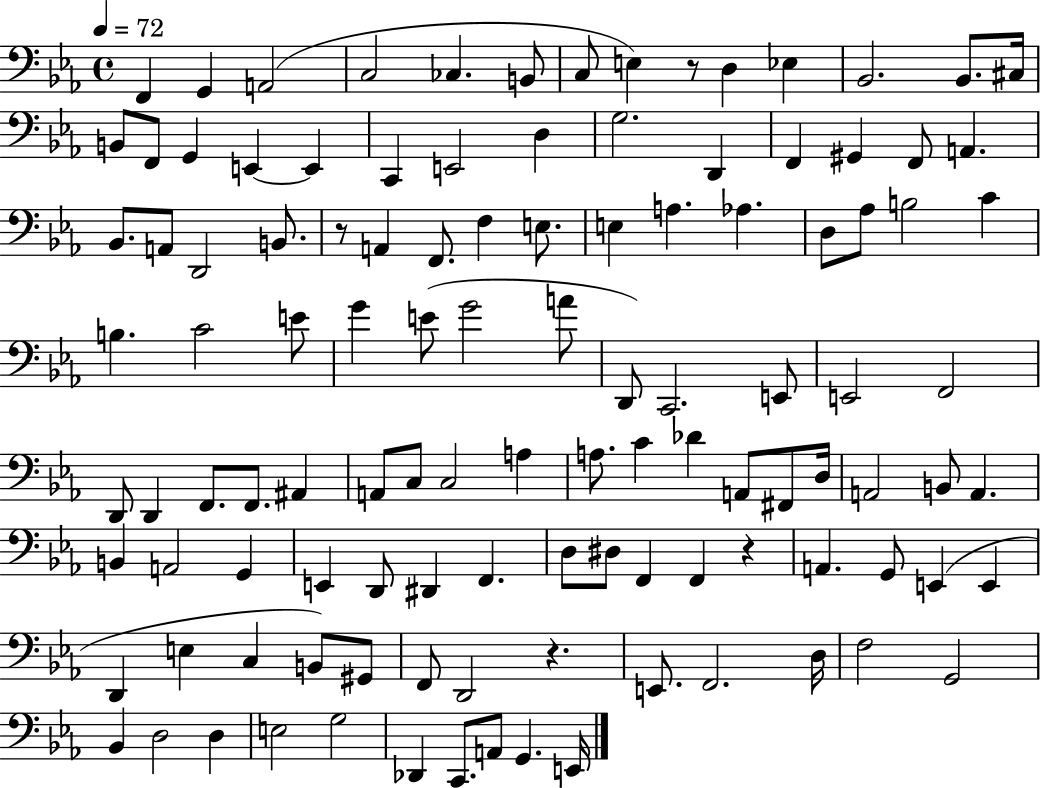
X:1
T:
M:C
L:1/8
Q:1/4=72
K:Eb clef=bass
F,,2 G,,2 (=A,,4 | C,4 _C,3 =B,, | C, =E,2) z D,2 _E,2 | B,,6 B,,3/2 ^C,/2 |
=B,, F,, G,,2 =E,,2- =E,,2 | C,,2 =E,,4 D,2 | G,6 D,,2 | F,,2 ^G,,2 F,, =A,,3 |
B,,3/2 =A,, D,,4 =B,,3/2 | z =A,,2 F,,3/2 F,2 =E,3/2 | =E,2 =A,3 _A,3 | D, A, =B,4 C2 |
=B,3 C4 =E | G2 (=E G4 =A | D,,) C,,6 =E,, | =E,,4 F,,4 |
D,, D,,2 F,,3/2 F,,3/2 ^A,,2 | =A,, C, C,4 =A,2 | =A,3/2 C2 _D2 =A,, ^F,, =D,/2 | =A,,4 =B,, =A,,3 |
=B,,2 =A,,4 G,,2 | =E,,2 D,, ^D,,2 F,,3 | D, ^D, F,,2 F,,2 z2 | =A,,3 G,, (=E,,2 =E,,2 |
D,,2 =E,2 C,2 =B,,) ^G,, | F,, D,,4 z3 | =E,,3/2 F,,6 D,/2 | F,4 G,,4 |
B,,2 D,4 D,2 | =E,4 G,4 | _D,,2 C,,3/2 =A,, G,,3 =E,,/2 |]